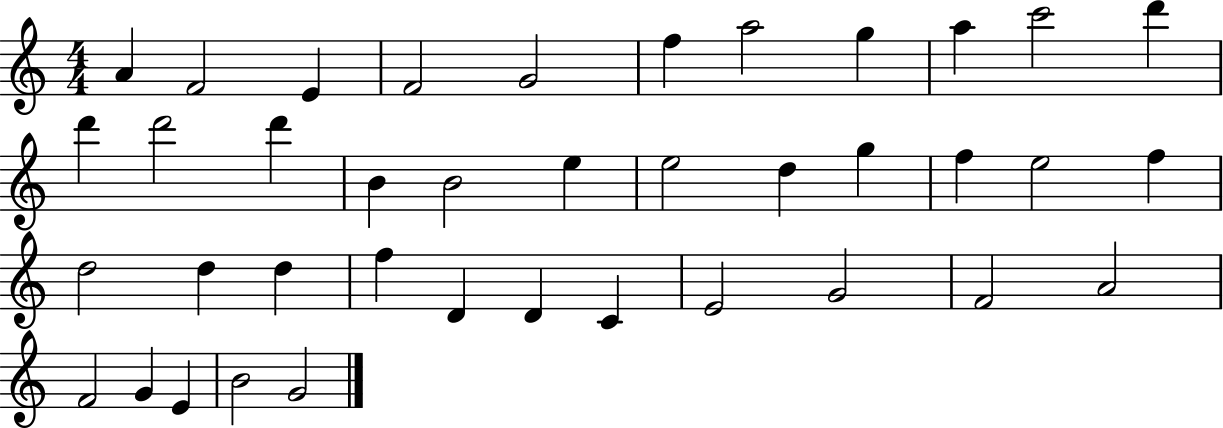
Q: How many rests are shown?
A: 0